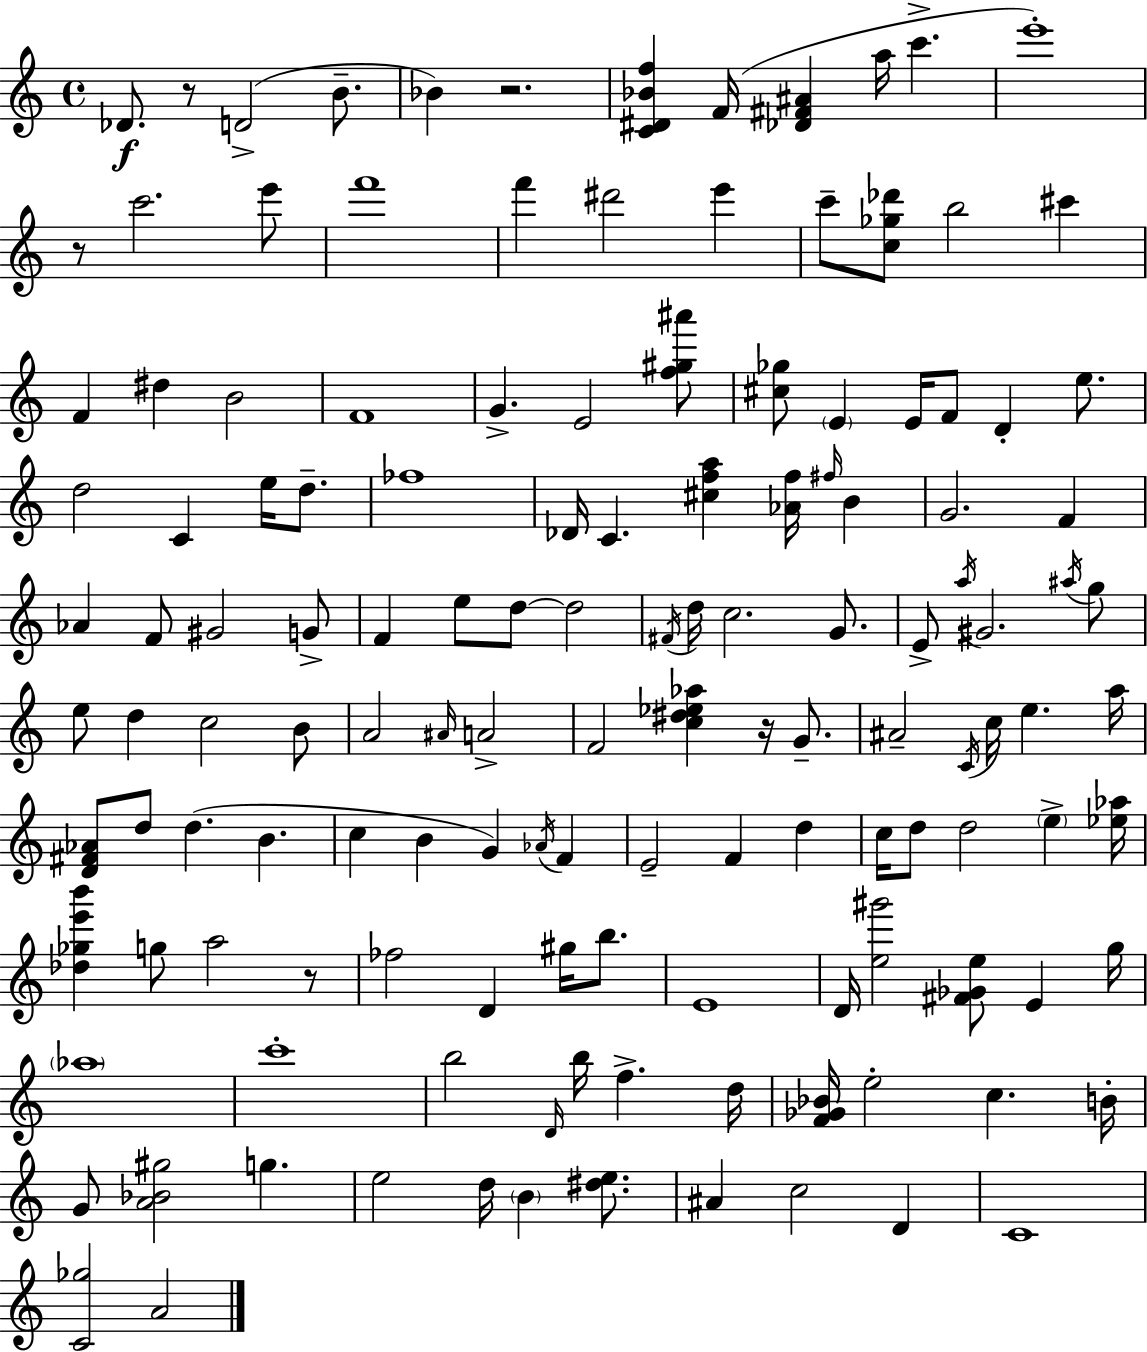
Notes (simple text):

Db4/e. R/e D4/h B4/e. Bb4/q R/h. [C4,D#4,Bb4,F5]/q F4/s [Db4,F#4,A#4]/q A5/s C6/q. E6/w R/e C6/h. E6/e F6/w F6/q D#6/h E6/q C6/e [C5,Gb5,Db6]/e B5/h C#6/q F4/q D#5/q B4/h F4/w G4/q. E4/h [F5,G#5,A#6]/e [C#5,Gb5]/e E4/q E4/s F4/e D4/q E5/e. D5/h C4/q E5/s D5/e. Fb5/w Db4/s C4/q. [C#5,F5,A5]/q [Ab4,F5]/s {F#5/s} B4/q G4/h. F4/q Ab4/q F4/e G#4/h G4/e F4/q E5/e D5/e D5/h {F#4/s} D5/s C5/h. G4/e. E4/e {A5/s} G#4/h. {A#5/s} G5/e E5/e D5/q C5/h B4/e A4/h {A#4/s} A4/h F4/h [C5,D#5,Eb5,Ab5]/q R/s G4/e. A#4/h {C4/s} C5/s E5/q. A5/s [D4,F#4,Ab4]/e D5/e D5/q. B4/q. C5/q B4/q G4/q {Ab4/s} F4/q E4/h F4/q D5/q C5/s D5/e D5/h E5/q [Eb5,Ab5]/s [Db5,Gb5,E6,B6]/q G5/e A5/h R/e Fb5/h D4/q G#5/s B5/e. E4/w D4/s [E5,G#6]/h [F#4,Gb4,E5]/e E4/q G5/s Ab5/w C6/w B5/h {D4/s} B5/s F5/q. D5/s [F4,Gb4,Bb4]/s E5/h C5/q. B4/s G4/e [A4,Bb4,G#5]/h G5/q. E5/h D5/s B4/q [D#5,E5]/e. A#4/q C5/h D4/q C4/w [C4,Gb5]/h A4/h